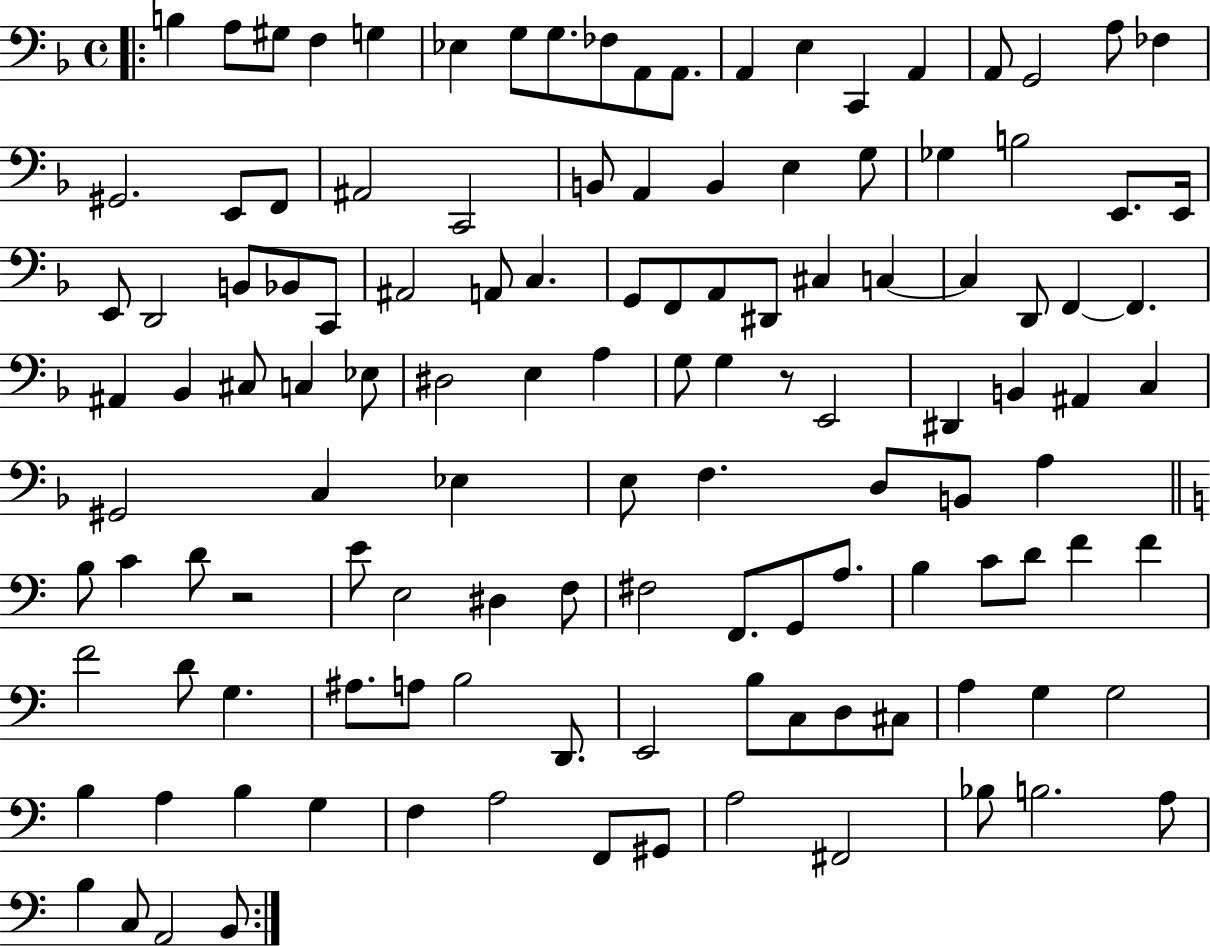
{
  \clef bass
  \time 4/4
  \defaultTimeSignature
  \key f \major
  \repeat volta 2 { \bar ".|:" b4 a8 gis8 f4 g4 | ees4 g8 g8. fes8 a,8 a,8. | a,4 e4 c,4 a,4 | a,8 g,2 a8 fes4 | \break gis,2. e,8 f,8 | ais,2 c,2 | b,8 a,4 b,4 e4 g8 | ges4 b2 e,8. e,16 | \break e,8 d,2 b,8 bes,8 c,8 | ais,2 a,8 c4. | g,8 f,8 a,8 dis,8 cis4 c4~ | c4 d,8 f,4~ f,4. | \break ais,4 bes,4 cis8 c4 ees8 | dis2 e4 a4 | g8 g4 r8 e,2 | dis,4 b,4 ais,4 c4 | \break gis,2 c4 ees4 | e8 f4. d8 b,8 a4 | \bar "||" \break \key c \major b8 c'4 d'8 r2 | e'8 e2 dis4 f8 | fis2 f,8. g,8 a8. | b4 c'8 d'8 f'4 f'4 | \break f'2 d'8 g4. | ais8. a8 b2 d,8. | e,2 b8 c8 d8 cis8 | a4 g4 g2 | \break b4 a4 b4 g4 | f4 a2 f,8 gis,8 | a2 fis,2 | bes8 b2. a8 | \break b4 c8 a,2 b,8 | }
}